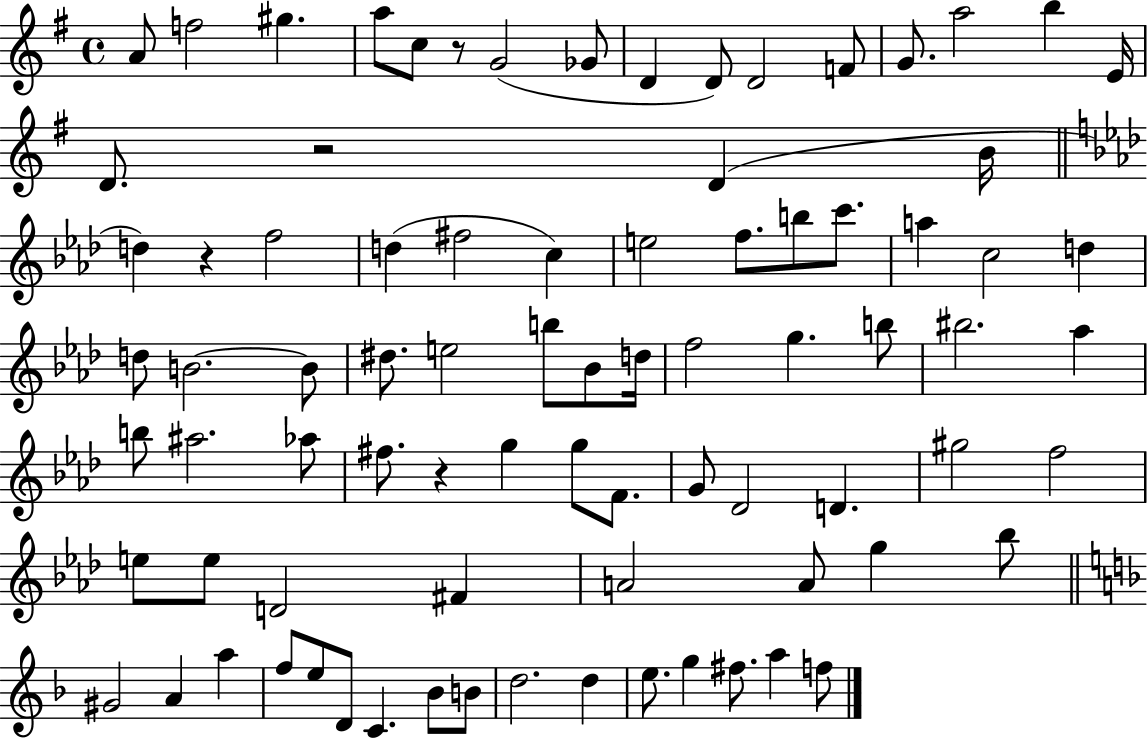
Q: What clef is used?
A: treble